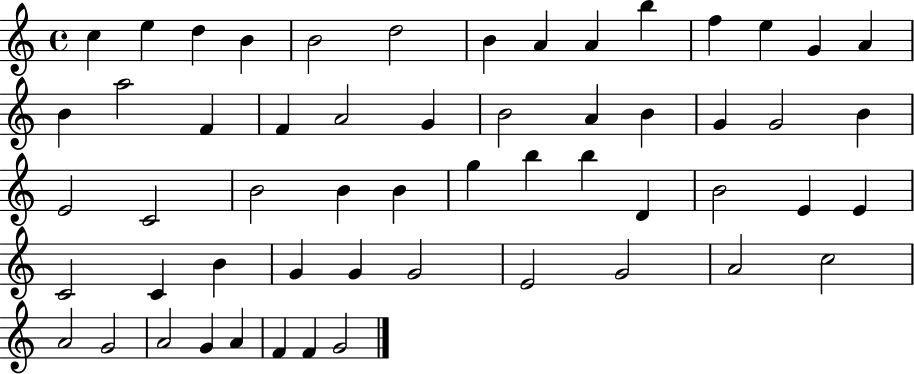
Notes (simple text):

C5/q E5/q D5/q B4/q B4/h D5/h B4/q A4/q A4/q B5/q F5/q E5/q G4/q A4/q B4/q A5/h F4/q F4/q A4/h G4/q B4/h A4/q B4/q G4/q G4/h B4/q E4/h C4/h B4/h B4/q B4/q G5/q B5/q B5/q D4/q B4/h E4/q E4/q C4/h C4/q B4/q G4/q G4/q G4/h E4/h G4/h A4/h C5/h A4/h G4/h A4/h G4/q A4/q F4/q F4/q G4/h